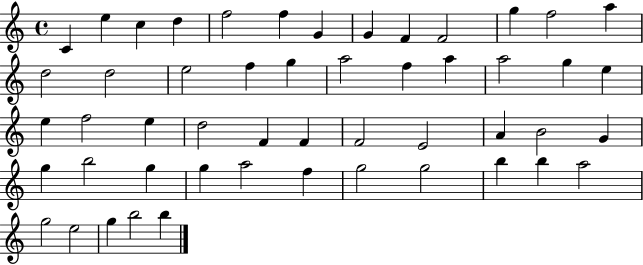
{
  \clef treble
  \time 4/4
  \defaultTimeSignature
  \key c \major
  c'4 e''4 c''4 d''4 | f''2 f''4 g'4 | g'4 f'4 f'2 | g''4 f''2 a''4 | \break d''2 d''2 | e''2 f''4 g''4 | a''2 f''4 a''4 | a''2 g''4 e''4 | \break e''4 f''2 e''4 | d''2 f'4 f'4 | f'2 e'2 | a'4 b'2 g'4 | \break g''4 b''2 g''4 | g''4 a''2 f''4 | g''2 g''2 | b''4 b''4 a''2 | \break g''2 e''2 | g''4 b''2 b''4 | \bar "|."
}